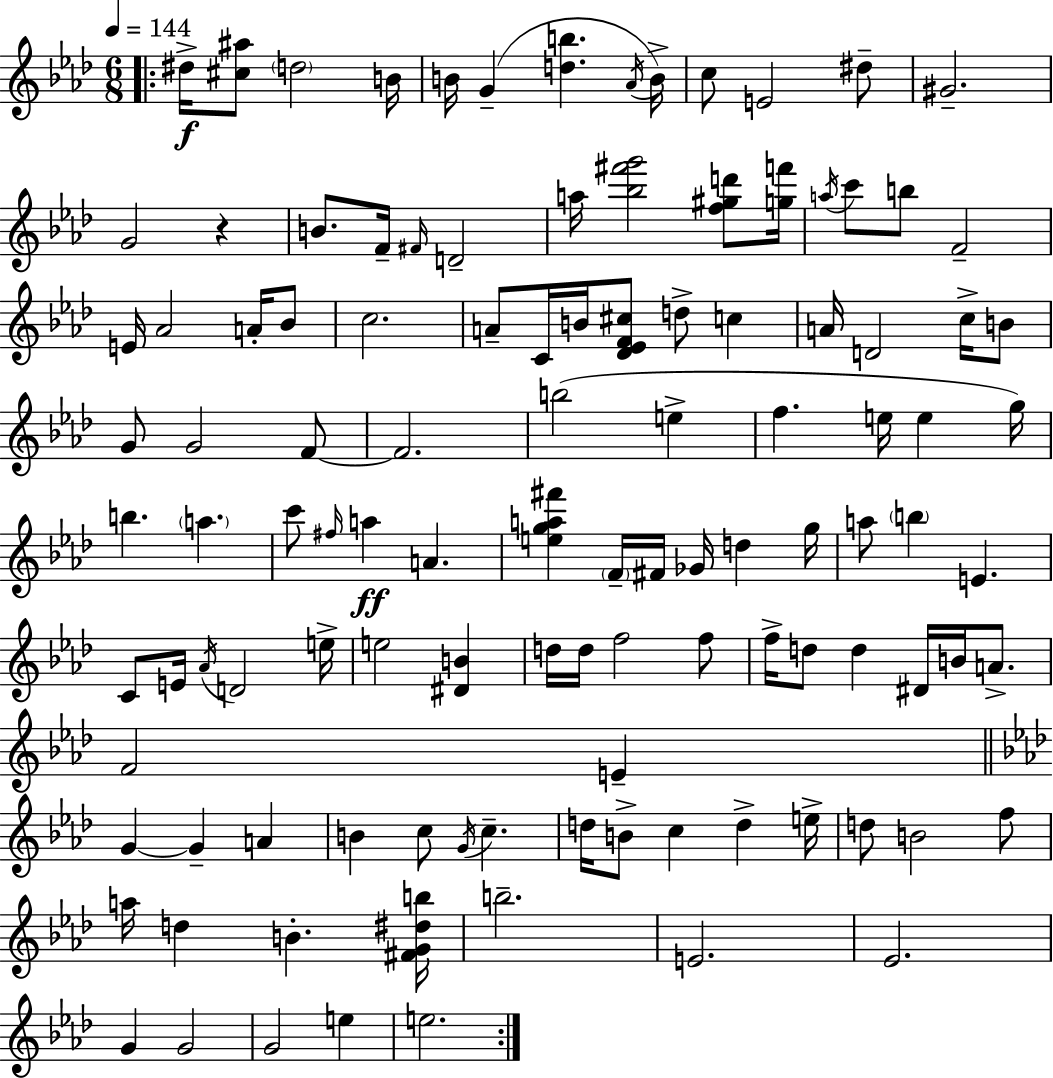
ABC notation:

X:1
T:
M:6/8
L:1/8
Q:1/4=144
K:Fm
|: !f!!accent!^d/2 [^c^a] =d4 =B/2 | =B/2 (!tenuto!G2 [=d=b]3 {/A/2} !accent!=B/2) | c =E4 !tenuto!^d | !tenuto!^G6 |
G4 z2 | =B3/2 !tenuto!F/2 {^F/2} !tenuto!=D4 | =a/2 [b^f'g']4 [=f^g=d'] [=g=f']/2 | {/=a/2} c' =b !tenuto!F4 |
=E/2 A4 .=A/2 B | c6 | !tenuto!=A C/2 =B/2 [DEF^c] !accent!=d =c2 | =A/2 =D4 !accent!c/2 =B |
G G4 F- | F6 | (=b4 !accent!=e2 | f3 =e/2 =e2 g/2) |
=b3 =a3 | c' {^f/2} !ff!=a2 =A3 | [=eg=a^f']2 !tenuto!=F/2 ^F/2 _G/2 =d2 =g/2 | =a =b2 =E3 |
C =E/2 {/A/2} =D4 !accent!=e/2 | =e4 [^D=B]2 | =d/2 =d/2 f4 f | !accent!f/2 =d =d2 ^D/2 =B/2 !accent!=A3/2 |
F4 !tenuto!=E2 ||
K:Ab
G2- !tenuto!G2 =A2 | =B2 c {/G/2} !tenuto!c3 | =d/2 !accent!=B c2 !accent!=d2 !accent!=e/2 | =d =B4 f |
=a/2 =d2 .=B3 [^FG^d=b]/2 | !tenuto!=b6 | =E6 | E6 |
G2 G4 | G4 =e2 | =e6 :|